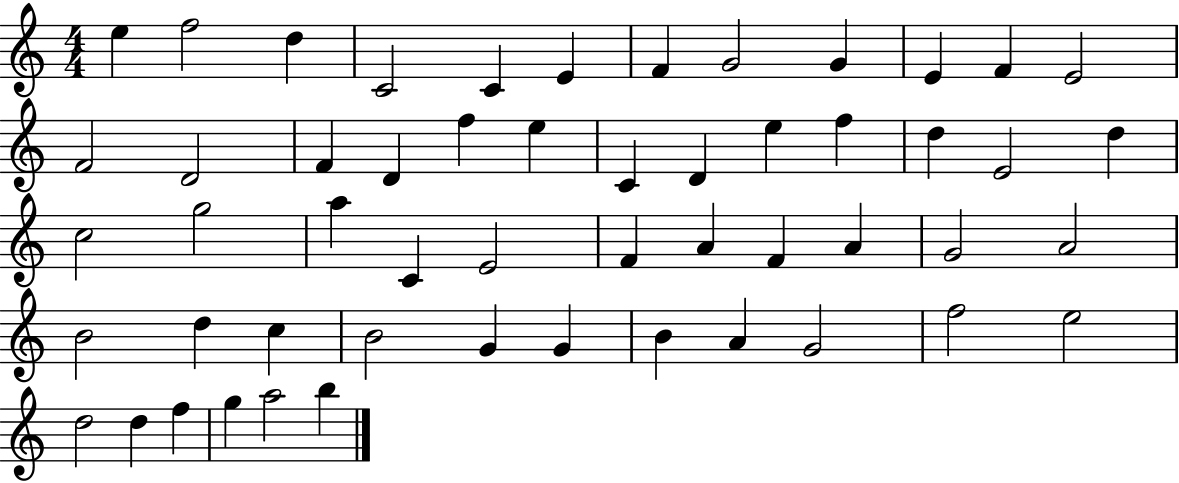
E5/q F5/h D5/q C4/h C4/q E4/q F4/q G4/h G4/q E4/q F4/q E4/h F4/h D4/h F4/q D4/q F5/q E5/q C4/q D4/q E5/q F5/q D5/q E4/h D5/q C5/h G5/h A5/q C4/q E4/h F4/q A4/q F4/q A4/q G4/h A4/h B4/h D5/q C5/q B4/h G4/q G4/q B4/q A4/q G4/h F5/h E5/h D5/h D5/q F5/q G5/q A5/h B5/q